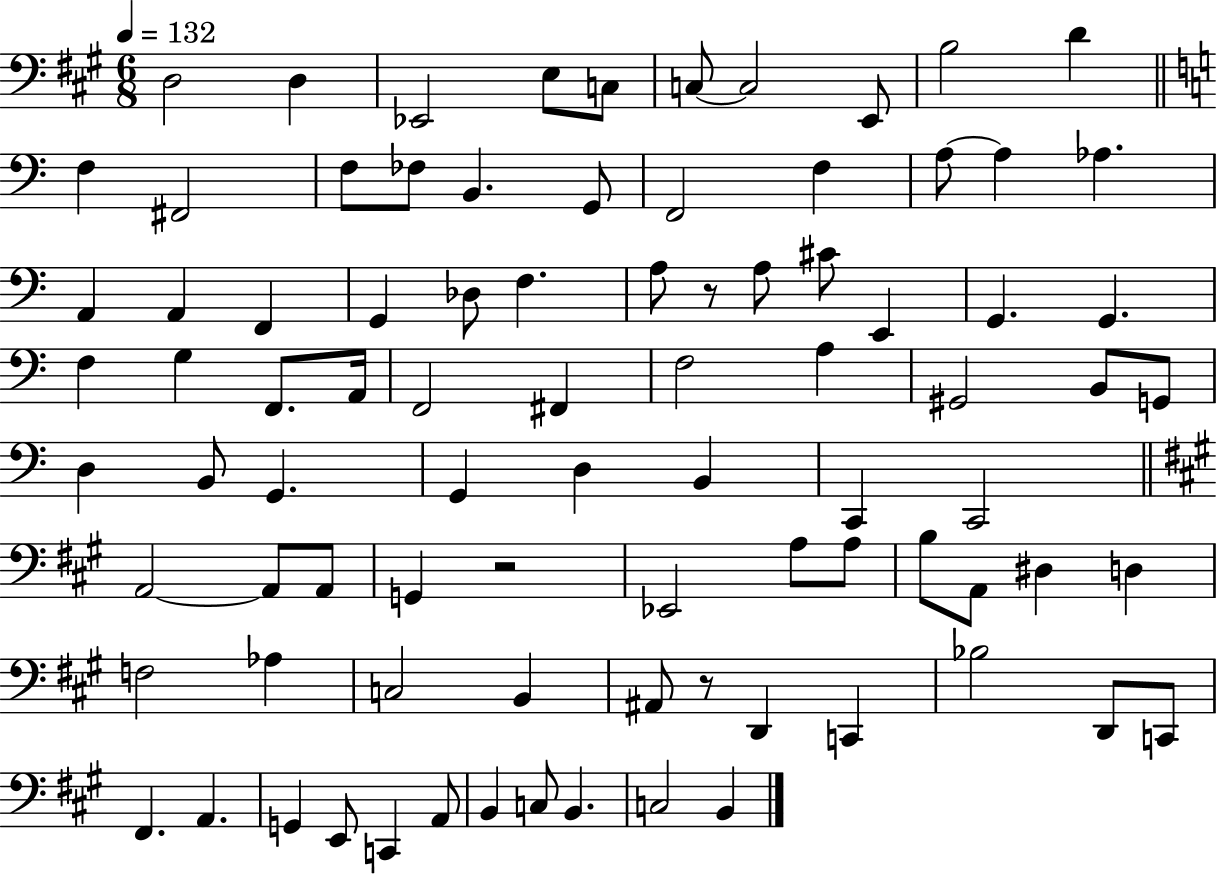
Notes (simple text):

D3/h D3/q Eb2/h E3/e C3/e C3/e C3/h E2/e B3/h D4/q F3/q F#2/h F3/e Fb3/e B2/q. G2/e F2/h F3/q A3/e A3/q Ab3/q. A2/q A2/q F2/q G2/q Db3/e F3/q. A3/e R/e A3/e C#4/e E2/q G2/q. G2/q. F3/q G3/q F2/e. A2/s F2/h F#2/q F3/h A3/q G#2/h B2/e G2/e D3/q B2/e G2/q. G2/q D3/q B2/q C2/q C2/h A2/h A2/e A2/e G2/q R/h Eb2/h A3/e A3/e B3/e A2/e D#3/q D3/q F3/h Ab3/q C3/h B2/q A#2/e R/e D2/q C2/q Bb3/h D2/e C2/e F#2/q. A2/q. G2/q E2/e C2/q A2/e B2/q C3/e B2/q. C3/h B2/q